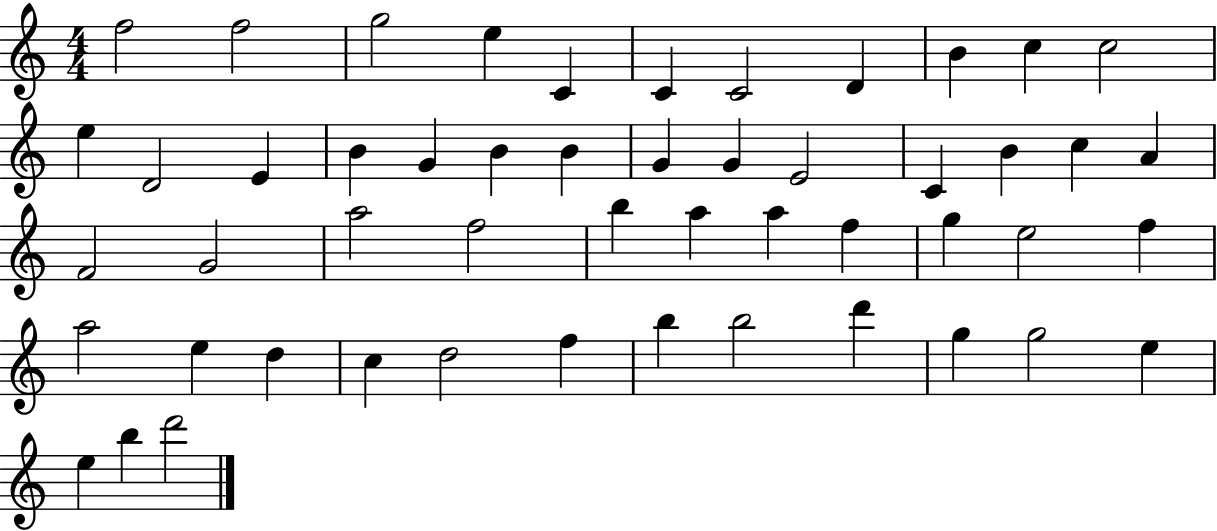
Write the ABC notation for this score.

X:1
T:
M:4/4
L:1/8
K:C
f4 f4 | g4 e2 C2 | C2 C4 D2 | B2 c2 c4 |
e2 D4 E2 | B2 G2 B2 B2 | G2 G2 E4 | C2 B2 c2 A2 |
F4 G4 | a4 f4 | b2 a2 a2 f2 | g2 e4 f2 |
a4 e2 d2 | c2 d4 f2 | b2 b4 d'2 | g2 g4 e2 |
e2 b2 d'4 |]